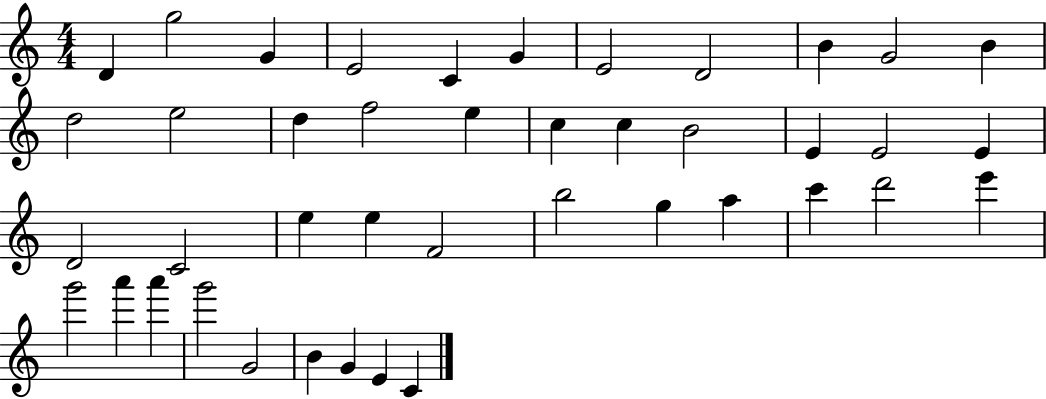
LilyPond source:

{
  \clef treble
  \numericTimeSignature
  \time 4/4
  \key c \major
  d'4 g''2 g'4 | e'2 c'4 g'4 | e'2 d'2 | b'4 g'2 b'4 | \break d''2 e''2 | d''4 f''2 e''4 | c''4 c''4 b'2 | e'4 e'2 e'4 | \break d'2 c'2 | e''4 e''4 f'2 | b''2 g''4 a''4 | c'''4 d'''2 e'''4 | \break g'''2 a'''4 a'''4 | g'''2 g'2 | b'4 g'4 e'4 c'4 | \bar "|."
}